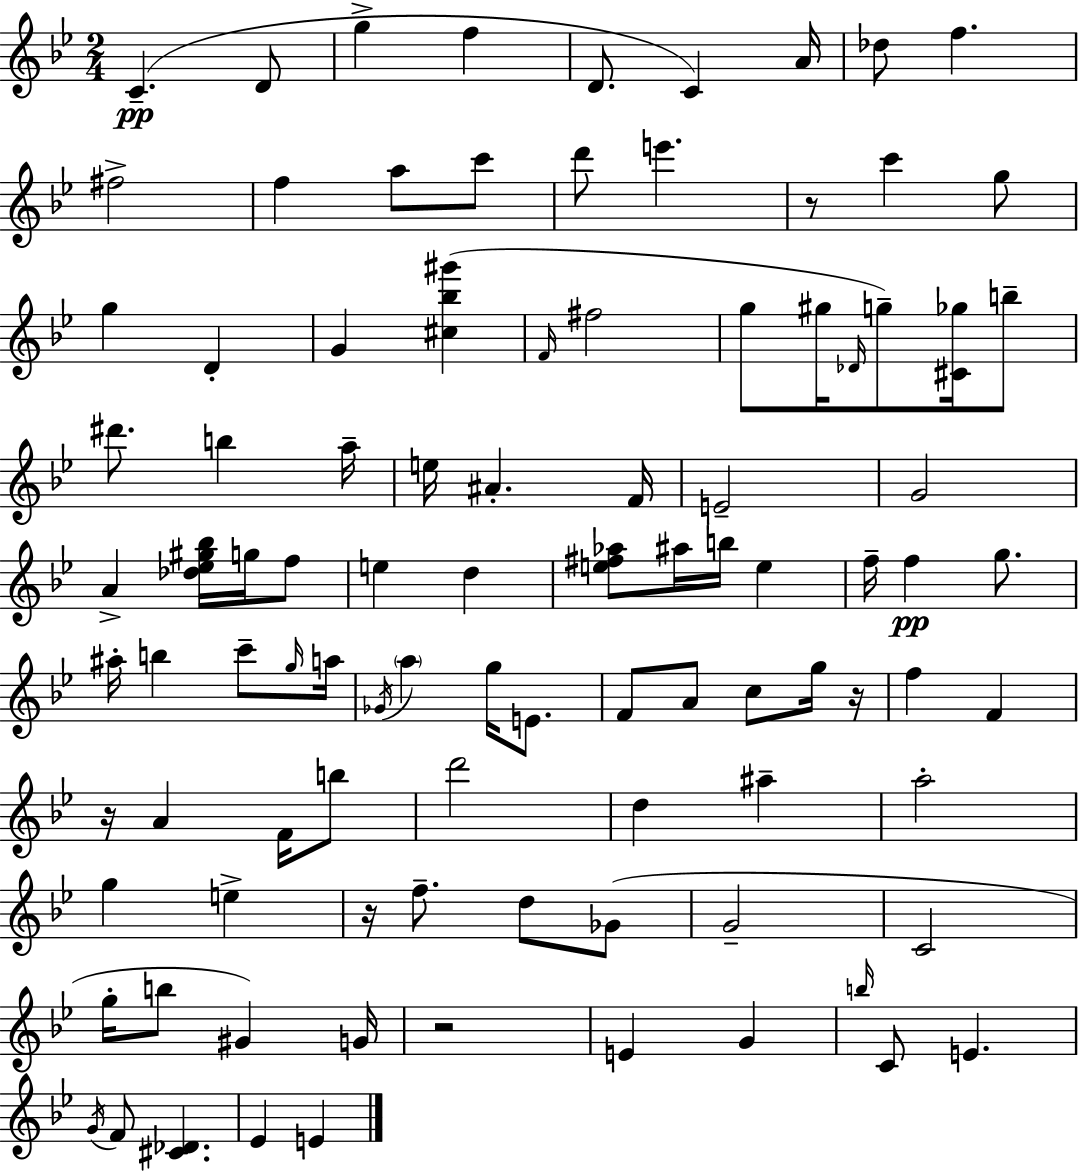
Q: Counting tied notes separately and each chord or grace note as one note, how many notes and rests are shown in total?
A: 98